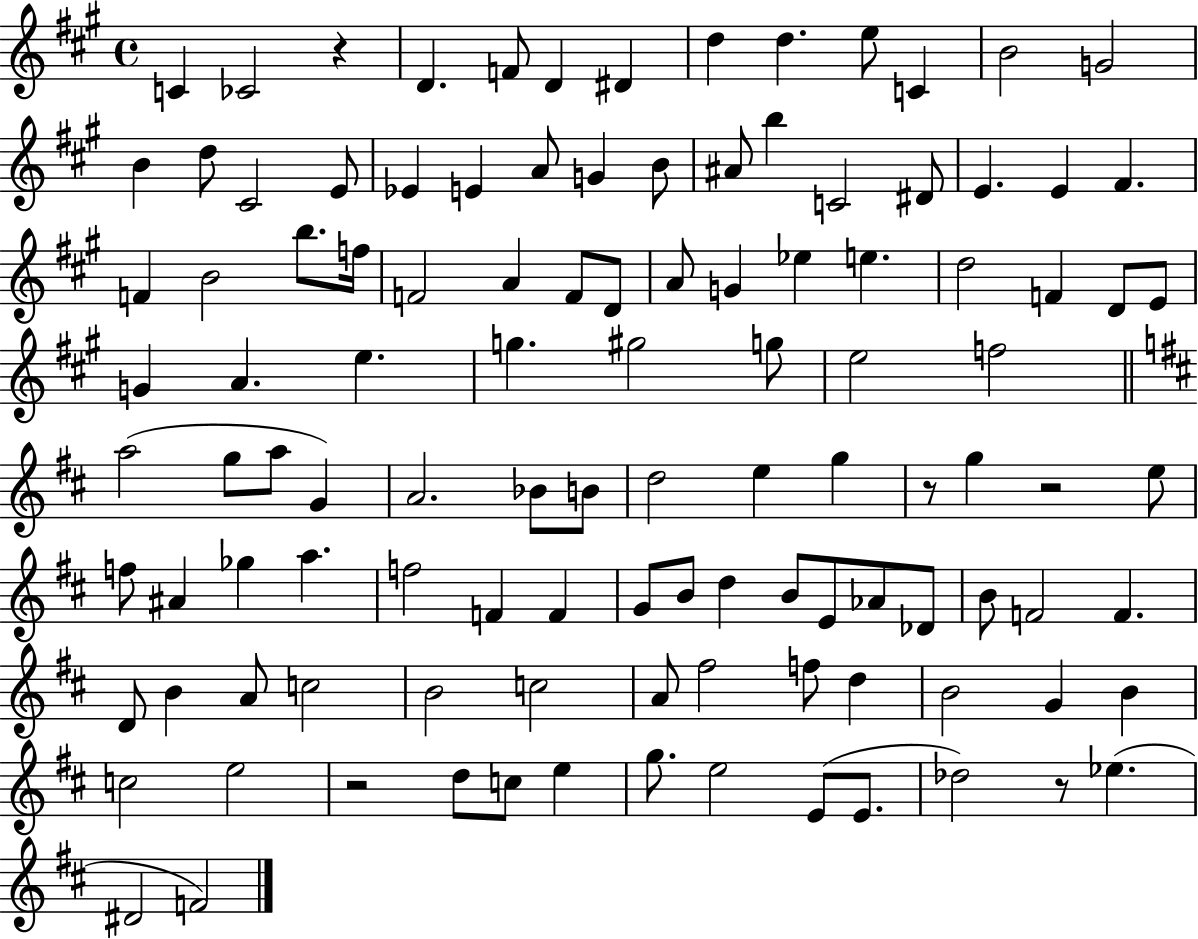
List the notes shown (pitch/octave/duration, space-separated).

C4/q Cb4/h R/q D4/q. F4/e D4/q D#4/q D5/q D5/q. E5/e C4/q B4/h G4/h B4/q D5/e C#4/h E4/e Eb4/q E4/q A4/e G4/q B4/e A#4/e B5/q C4/h D#4/e E4/q. E4/q F#4/q. F4/q B4/h B5/e. F5/s F4/h A4/q F4/e D4/e A4/e G4/q Eb5/q E5/q. D5/h F4/q D4/e E4/e G4/q A4/q. E5/q. G5/q. G#5/h G5/e E5/h F5/h A5/h G5/e A5/e G4/q A4/h. Bb4/e B4/e D5/h E5/q G5/q R/e G5/q R/h E5/e F5/e A#4/q Gb5/q A5/q. F5/h F4/q F4/q G4/e B4/e D5/q B4/e E4/e Ab4/e Db4/e B4/e F4/h F4/q. D4/e B4/q A4/e C5/h B4/h C5/h A4/e F#5/h F5/e D5/q B4/h G4/q B4/q C5/h E5/h R/h D5/e C5/e E5/q G5/e. E5/h E4/e E4/e. Db5/h R/e Eb5/q. D#4/h F4/h